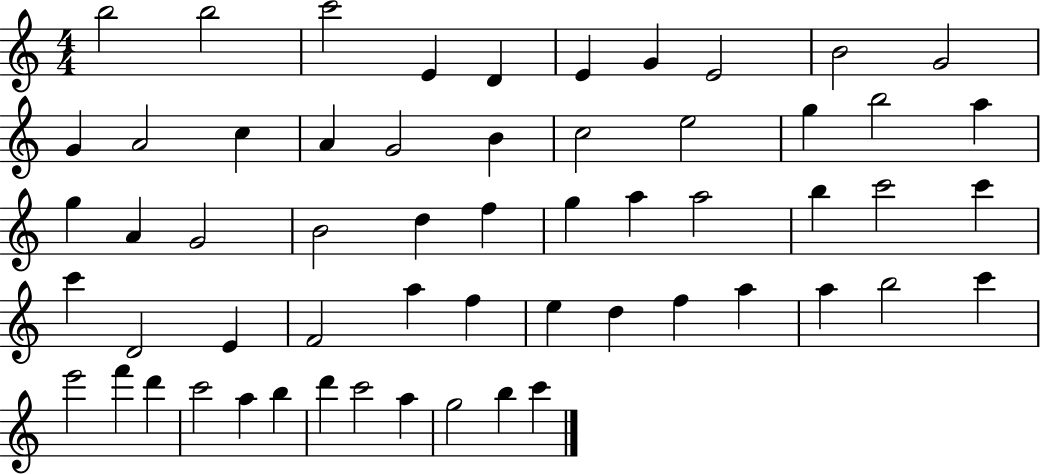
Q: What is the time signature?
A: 4/4